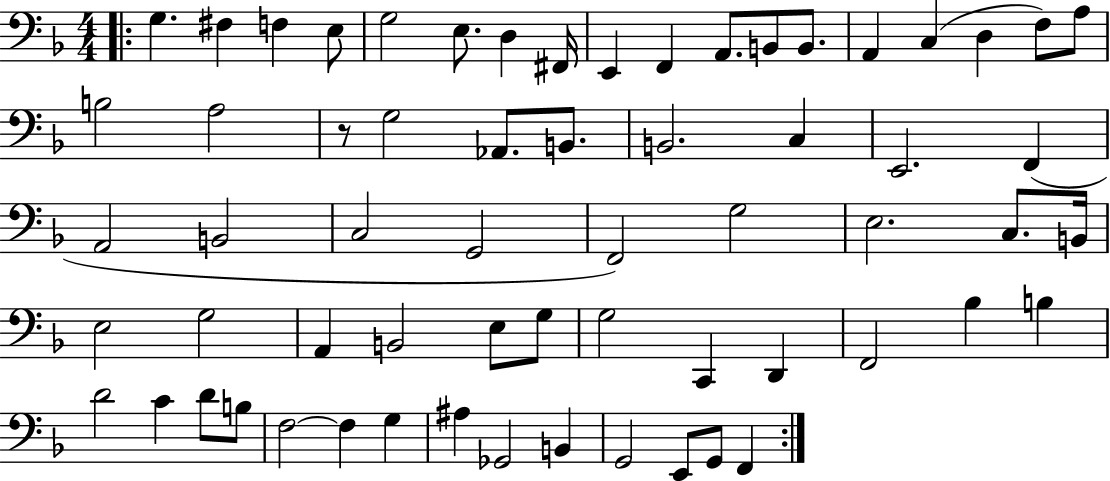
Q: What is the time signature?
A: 4/4